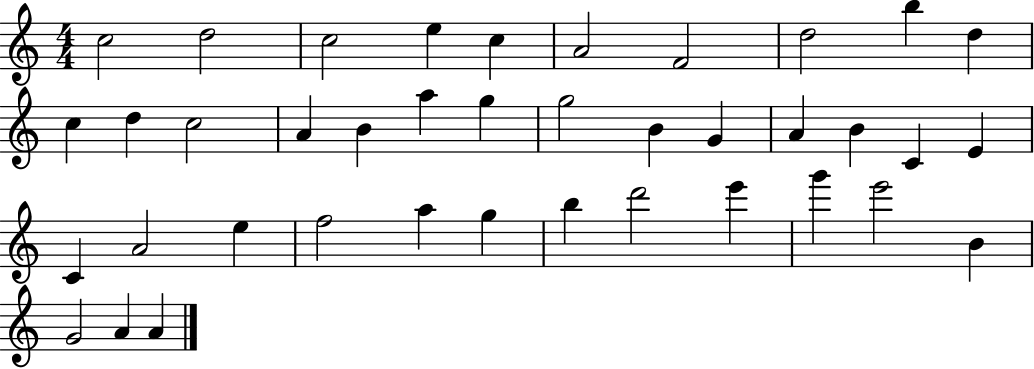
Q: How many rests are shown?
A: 0